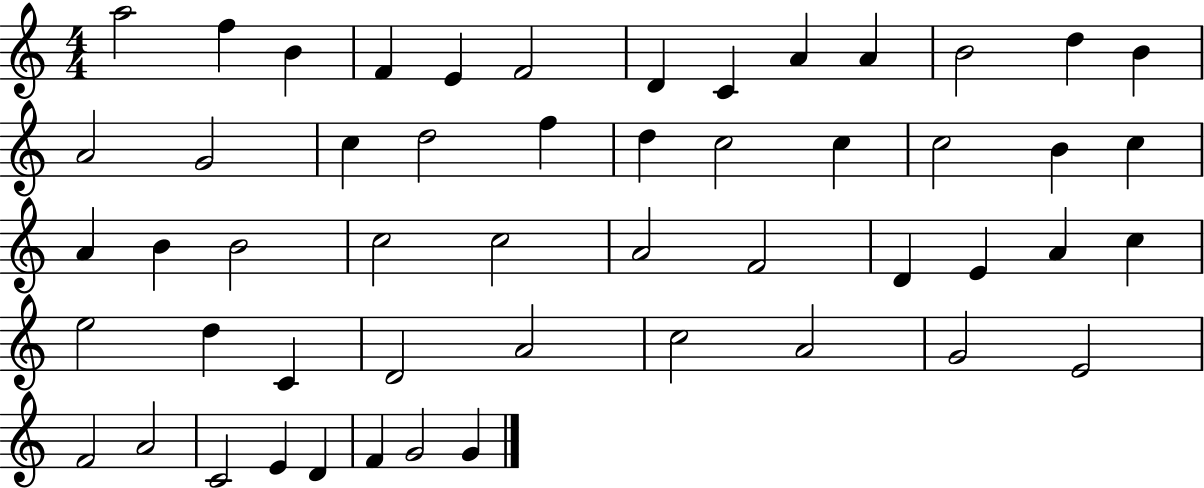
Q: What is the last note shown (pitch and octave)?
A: G4